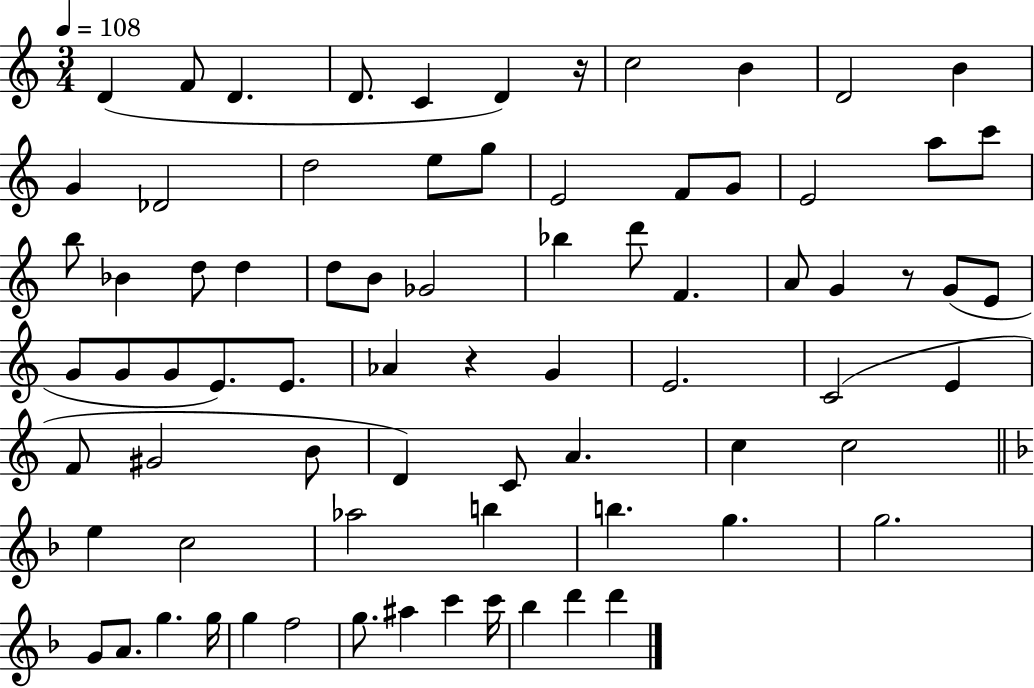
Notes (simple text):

D4/q F4/e D4/q. D4/e. C4/q D4/q R/s C5/h B4/q D4/h B4/q G4/q Db4/h D5/h E5/e G5/e E4/h F4/e G4/e E4/h A5/e C6/e B5/e Bb4/q D5/e D5/q D5/e B4/e Gb4/h Bb5/q D6/e F4/q. A4/e G4/q R/e G4/e E4/e G4/e G4/e G4/e E4/e. E4/e. Ab4/q R/q G4/q E4/h. C4/h E4/q F4/e G#4/h B4/e D4/q C4/e A4/q. C5/q C5/h E5/q C5/h Ab5/h B5/q B5/q. G5/q. G5/h. G4/e A4/e. G5/q. G5/s G5/q F5/h G5/e. A#5/q C6/q C6/s Bb5/q D6/q D6/q